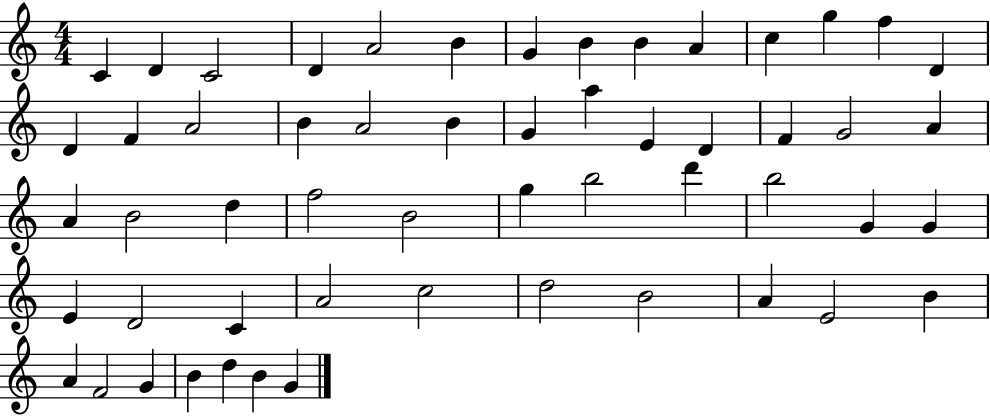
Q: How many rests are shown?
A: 0